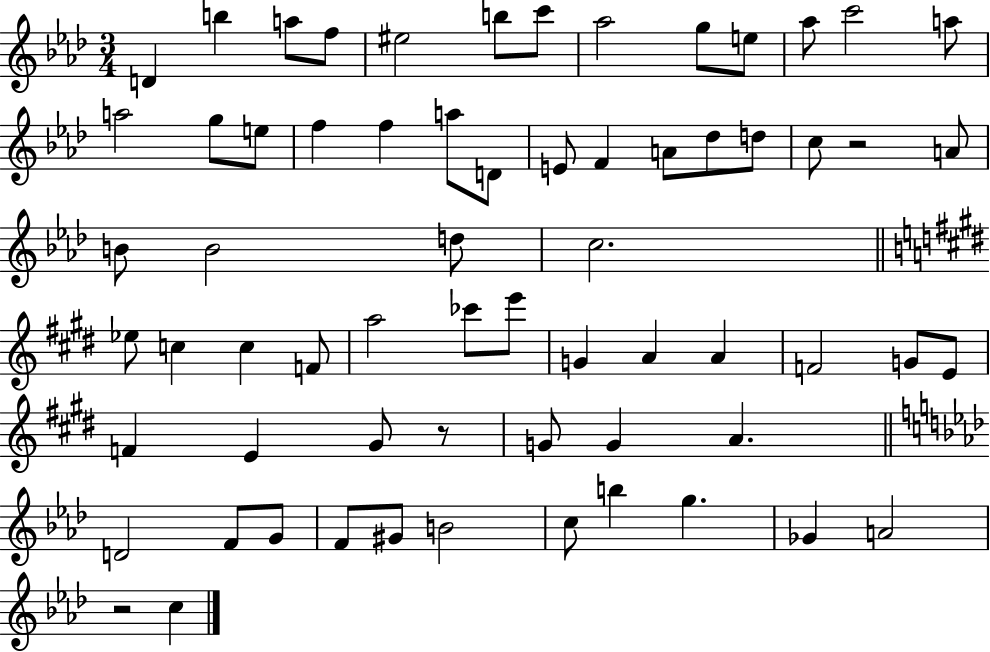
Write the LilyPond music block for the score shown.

{
  \clef treble
  \numericTimeSignature
  \time 3/4
  \key aes \major
  d'4 b''4 a''8 f''8 | eis''2 b''8 c'''8 | aes''2 g''8 e''8 | aes''8 c'''2 a''8 | \break a''2 g''8 e''8 | f''4 f''4 a''8 d'8 | e'8 f'4 a'8 des''8 d''8 | c''8 r2 a'8 | \break b'8 b'2 d''8 | c''2. | \bar "||" \break \key e \major ees''8 c''4 c''4 f'8 | a''2 ces'''8 e'''8 | g'4 a'4 a'4 | f'2 g'8 e'8 | \break f'4 e'4 gis'8 r8 | g'8 g'4 a'4. | \bar "||" \break \key aes \major d'2 f'8 g'8 | f'8 gis'8 b'2 | c''8 b''4 g''4. | ges'4 a'2 | \break r2 c''4 | \bar "|."
}